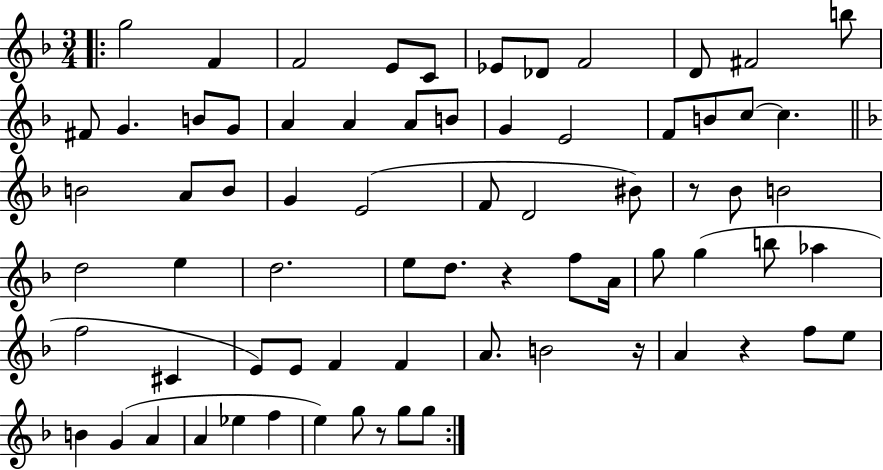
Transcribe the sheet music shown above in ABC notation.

X:1
T:
M:3/4
L:1/8
K:F
|: g4 F2 | F4 E C | _E _D F4 | D ^F4 =b |
^F G3 =B G | A2 A2 A =B | G2 E4 | F =B c- c3 ||
K:Dm
=B4 A =B | G2 (E4 | F D4 ^B) | z B =B4 |
d4 e2 | d6 | e d3/2 z2 f A/2 | g (g2 =b _a2 |
f4 ^C2 | E) E F2 F2 | A3/2 =B4 z/2 | A2 z2 f e |
=B2 (G2 A2 | A2 _e2 f2 | e2) g z g g :|